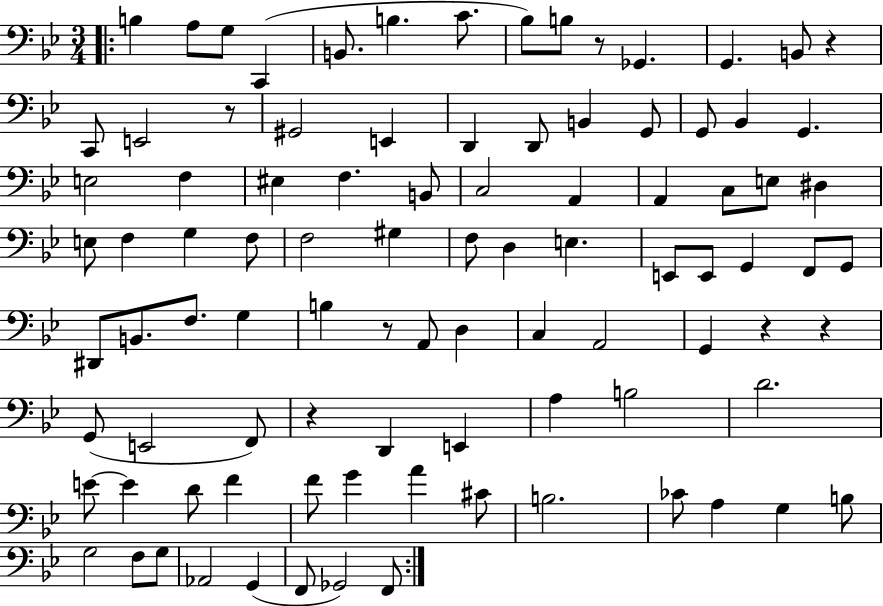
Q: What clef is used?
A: bass